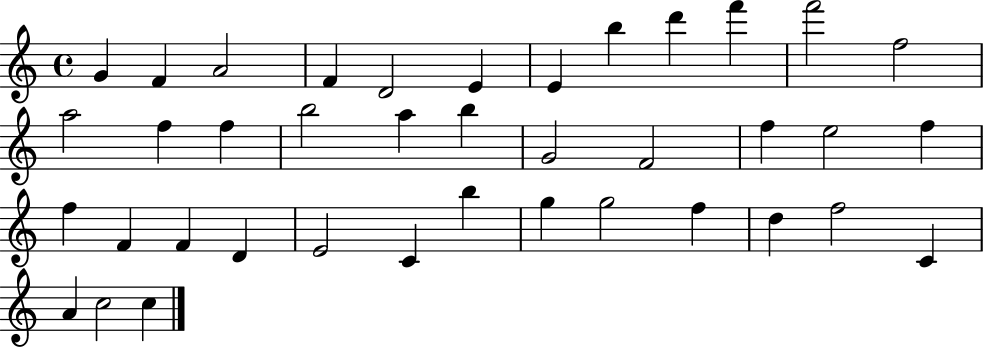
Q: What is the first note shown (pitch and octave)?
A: G4